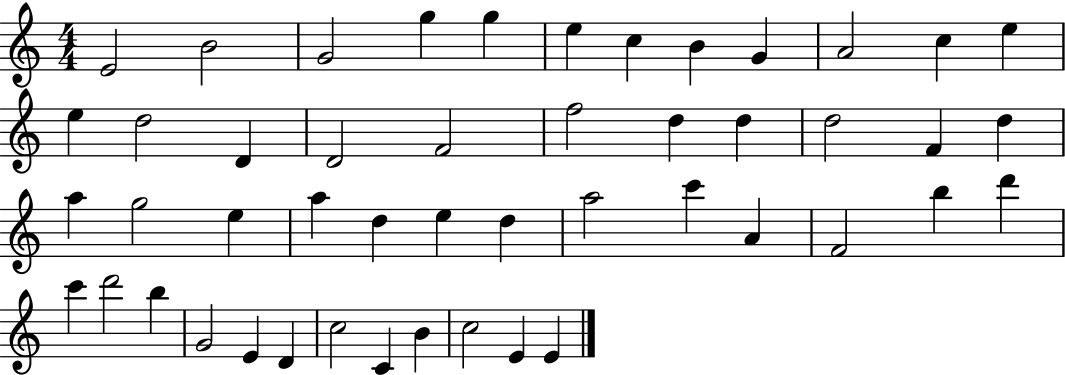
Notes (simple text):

E4/h B4/h G4/h G5/q G5/q E5/q C5/q B4/q G4/q A4/h C5/q E5/q E5/q D5/h D4/q D4/h F4/h F5/h D5/q D5/q D5/h F4/q D5/q A5/q G5/h E5/q A5/q D5/q E5/q D5/q A5/h C6/q A4/q F4/h B5/q D6/q C6/q D6/h B5/q G4/h E4/q D4/q C5/h C4/q B4/q C5/h E4/q E4/q